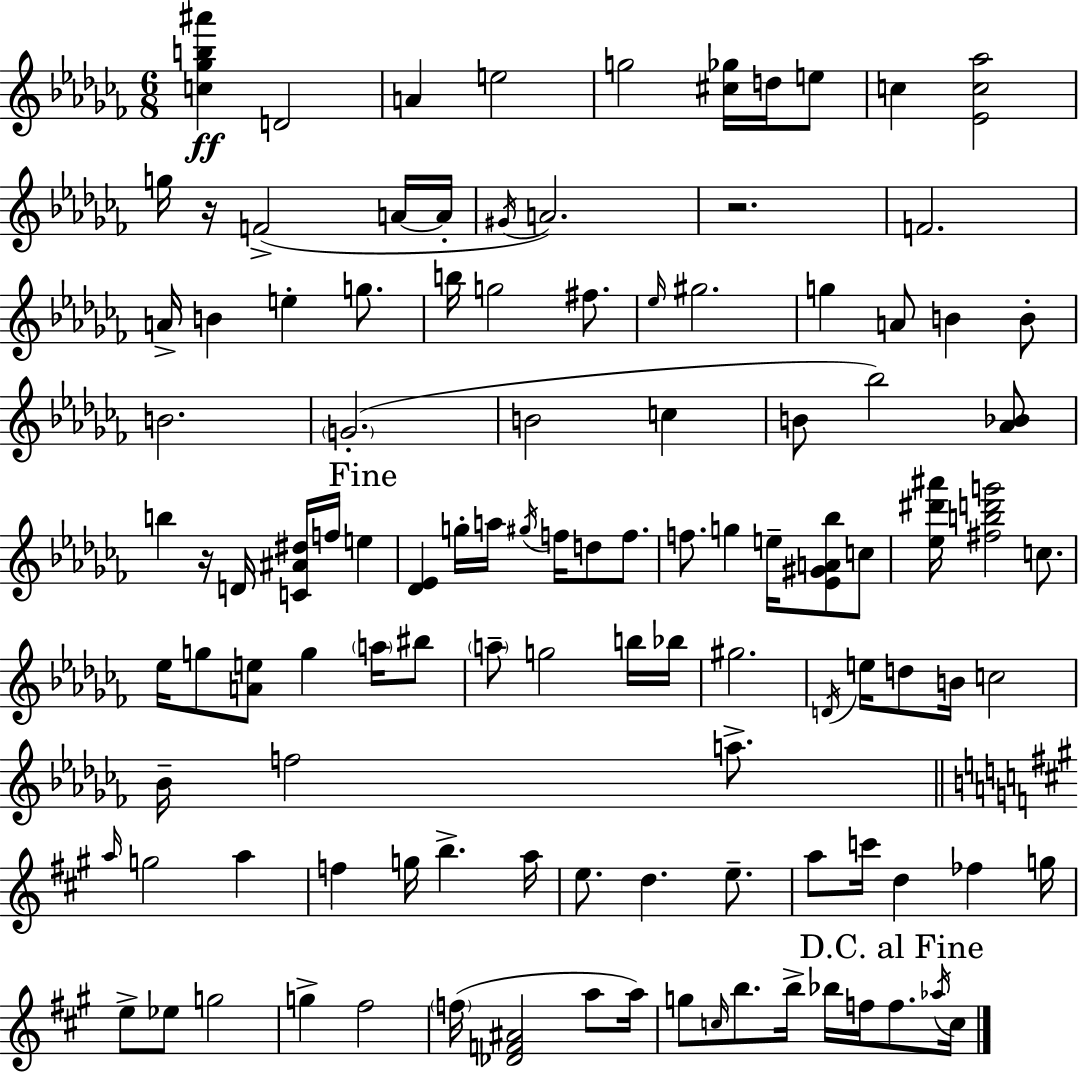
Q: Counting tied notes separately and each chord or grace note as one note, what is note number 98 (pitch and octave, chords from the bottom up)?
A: [Db4,F4,A#4]